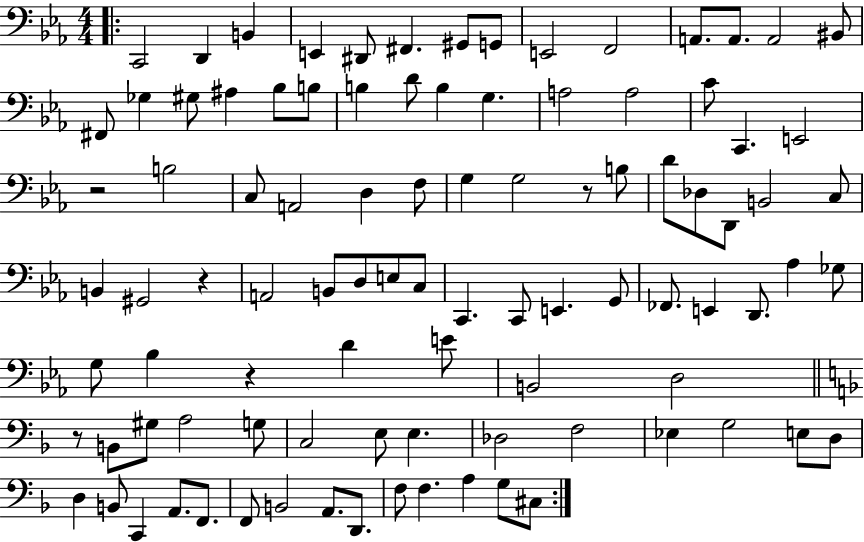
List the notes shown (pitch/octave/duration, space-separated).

C2/h D2/q B2/q E2/q D#2/e F#2/q. G#2/e G2/e E2/h F2/h A2/e. A2/e. A2/h B#2/e F#2/e Gb3/q G#3/e A#3/q Bb3/e B3/e B3/q D4/e B3/q G3/q. A3/h A3/h C4/e C2/q. E2/h R/h B3/h C3/e A2/h D3/q F3/e G3/q G3/h R/e B3/e D4/e Db3/e D2/e B2/h C3/e B2/q G#2/h R/q A2/h B2/e D3/e E3/e C3/e C2/q. C2/e E2/q. G2/e Fb2/e. E2/q D2/e. Ab3/q Gb3/e G3/e Bb3/q R/q D4/q E4/e B2/h D3/h R/e B2/e G#3/e A3/h G3/e C3/h E3/e E3/q. Db3/h F3/h Eb3/q G3/h E3/e D3/e D3/q B2/e C2/q A2/e. F2/e. F2/e B2/h A2/e. D2/e. F3/e F3/q. A3/q G3/e C#3/e